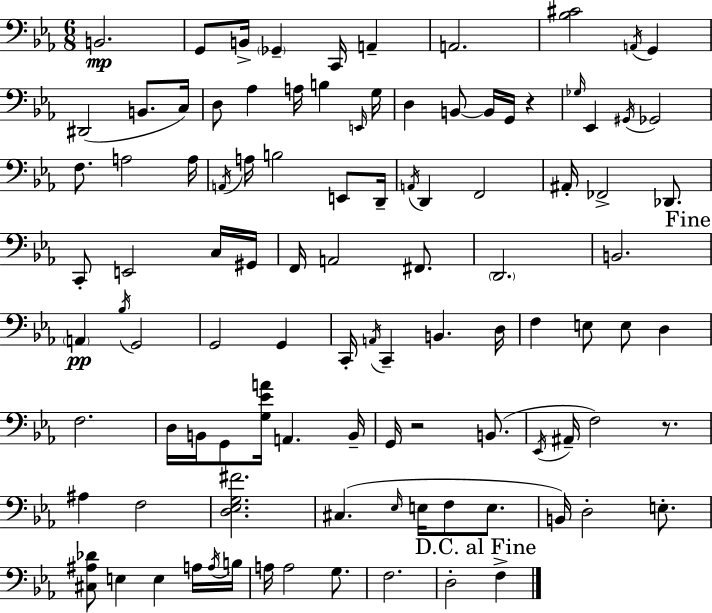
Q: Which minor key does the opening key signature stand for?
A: C minor